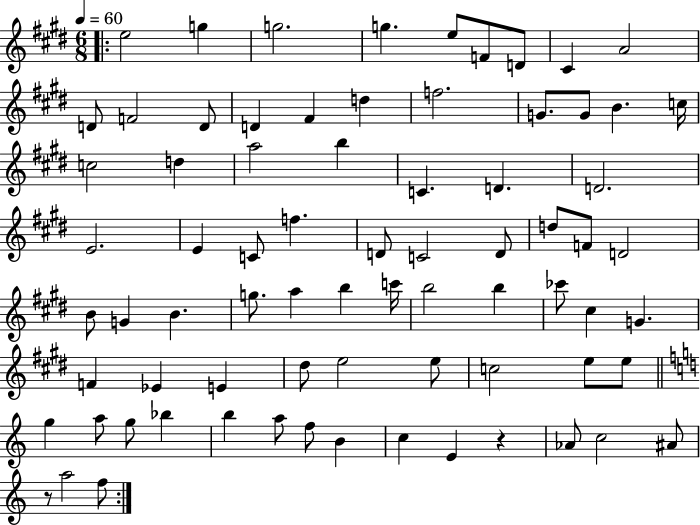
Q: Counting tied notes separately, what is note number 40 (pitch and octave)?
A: B4